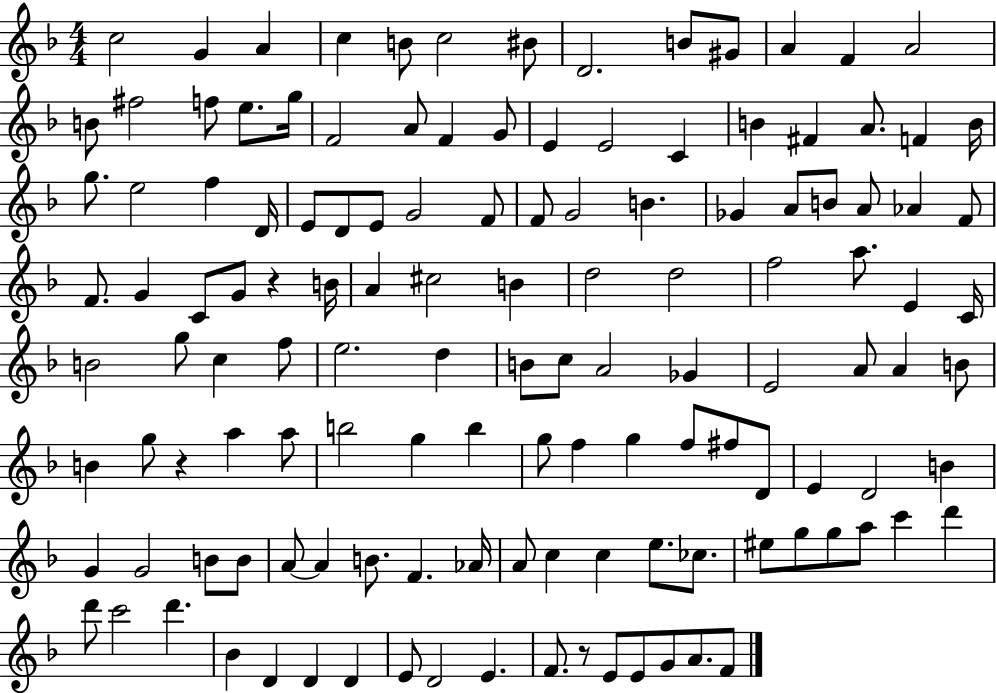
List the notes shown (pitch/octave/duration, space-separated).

C5/h G4/q A4/q C5/q B4/e C5/h B#4/e D4/h. B4/e G#4/e A4/q F4/q A4/h B4/e F#5/h F5/e E5/e. G5/s F4/h A4/e F4/q G4/e E4/q E4/h C4/q B4/q F#4/q A4/e. F4/q B4/s G5/e. E5/h F5/q D4/s E4/e D4/e E4/e G4/h F4/e F4/e G4/h B4/q. Gb4/q A4/e B4/e A4/e Ab4/q F4/e F4/e. G4/q C4/e G4/e R/q B4/s A4/q C#5/h B4/q D5/h D5/h F5/h A5/e. E4/q C4/s B4/h G5/e C5/q F5/e E5/h. D5/q B4/e C5/e A4/h Gb4/q E4/h A4/e A4/q B4/e B4/q G5/e R/q A5/q A5/e B5/h G5/q B5/q G5/e F5/q G5/q F5/e F#5/e D4/e E4/q D4/h B4/q G4/q G4/h B4/e B4/e A4/e A4/q B4/e. F4/q. Ab4/s A4/e C5/q C5/q E5/e. Cb5/e. E#5/e G5/e G5/e A5/e C6/q D6/q D6/e C6/h D6/q. Bb4/q D4/q D4/q D4/q E4/e D4/h E4/q. F4/e. R/e E4/e E4/e G4/e A4/e. F4/e